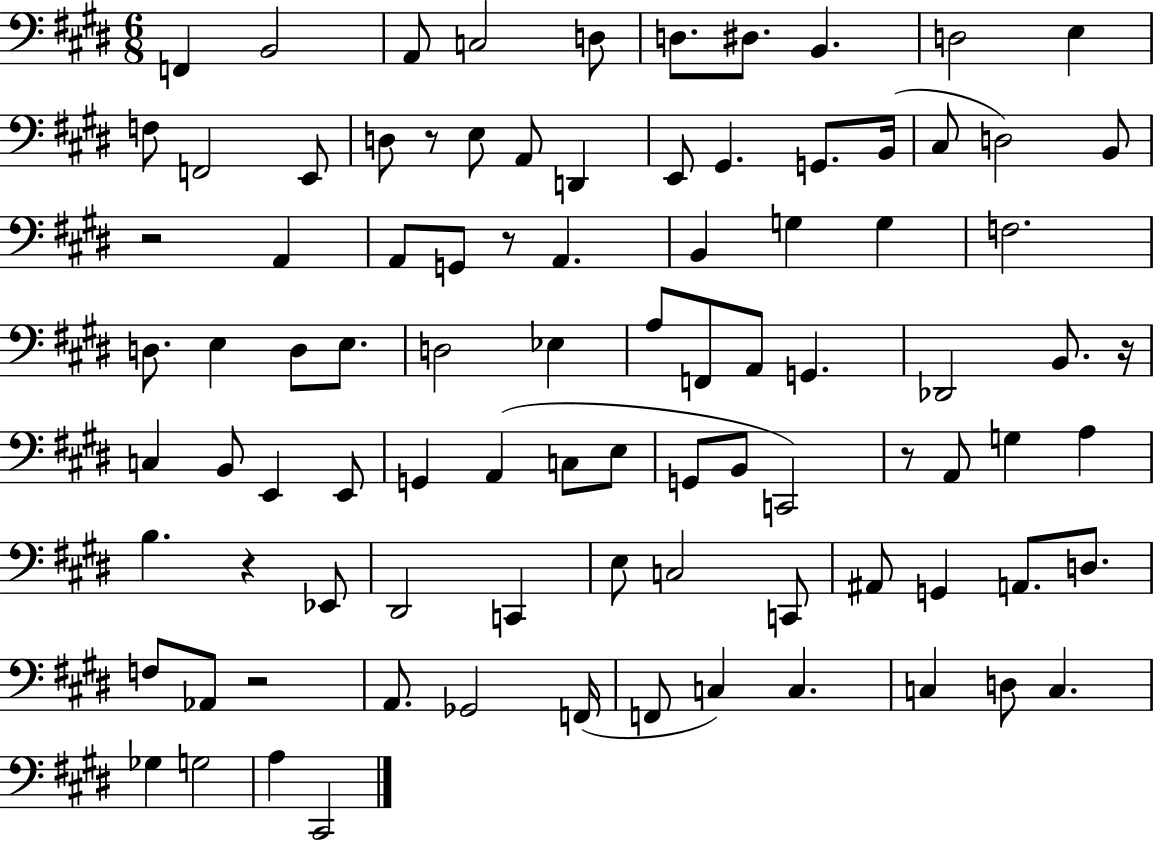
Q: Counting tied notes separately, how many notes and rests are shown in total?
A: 91